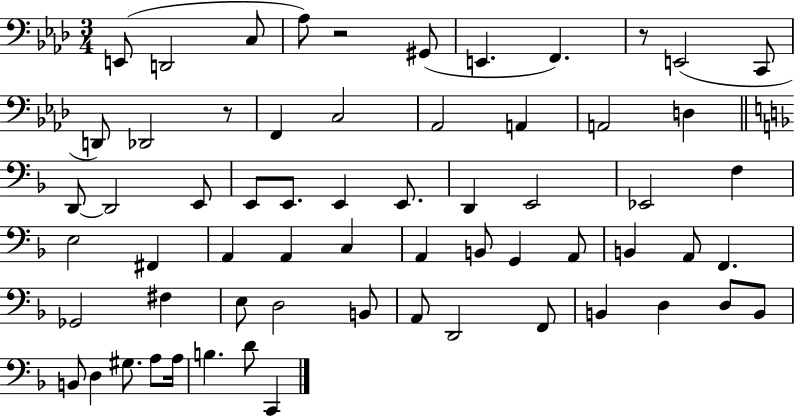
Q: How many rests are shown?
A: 3